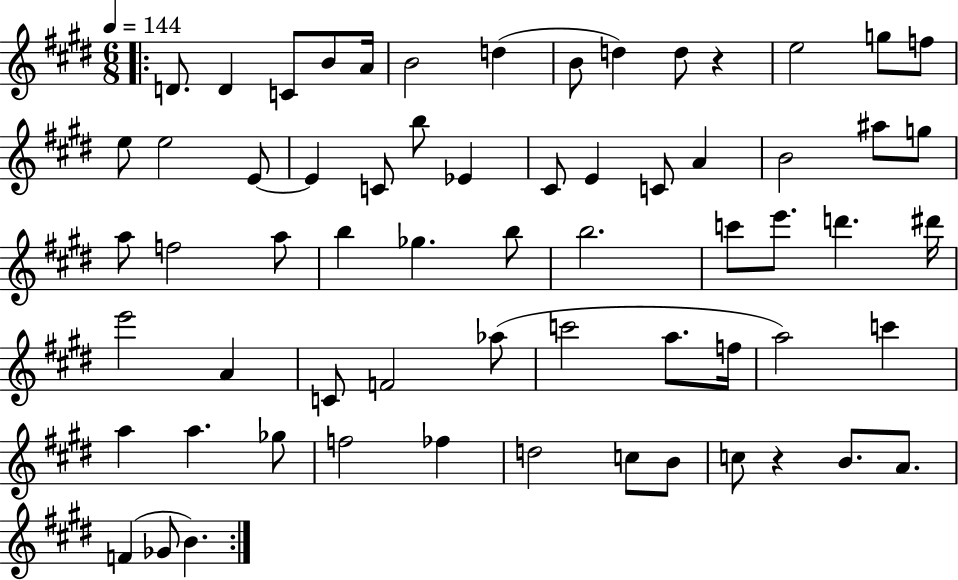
X:1
T:
M:6/8
L:1/8
Q:1/4=144
K:E
|: =D3/2 =D2 =C B A/2 | B4 (=d2 | B =d2) =d z2 | e4 =g =f |
e e4 E- | E2 =C b _E2 | C E2 =C A2 | B4 ^a =g |
a =f4 a | b2 _g3 b | b6 | =c' e'3/2 =d'3 ^d'/2 |
e'4 A2 | =C =F4 (_a | =c'4 a3/2 =f/2 | a4) =c'2 |
a2 a3 _g | =f4 _f2 | =d4 =c B | =c z2 B3/2 A3/2 |
(=F2 _G B3) :|